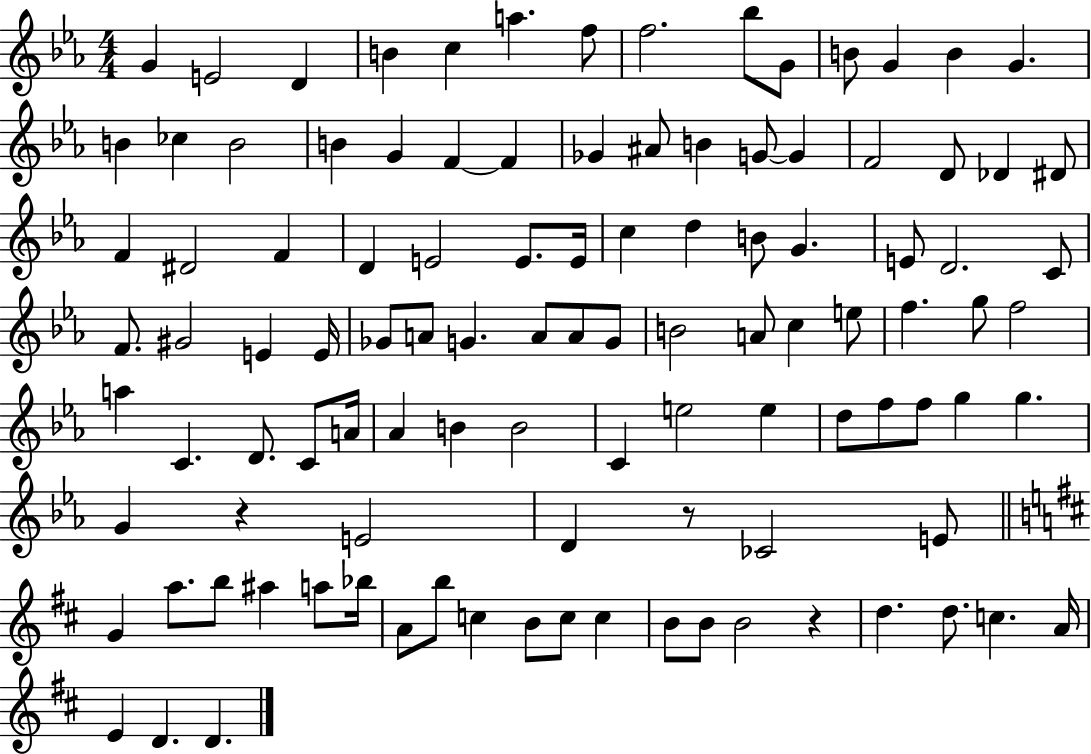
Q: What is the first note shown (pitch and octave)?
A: G4